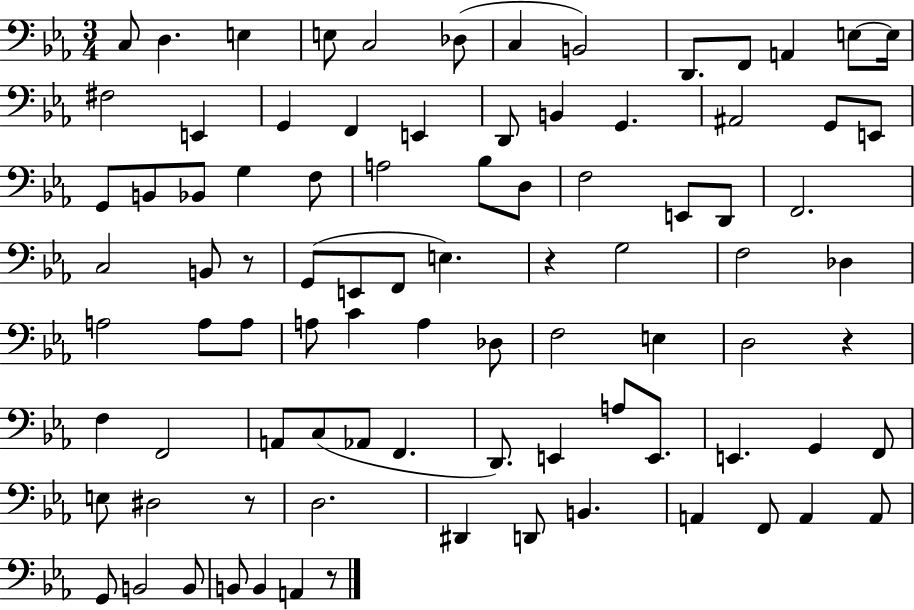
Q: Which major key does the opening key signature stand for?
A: Eb major